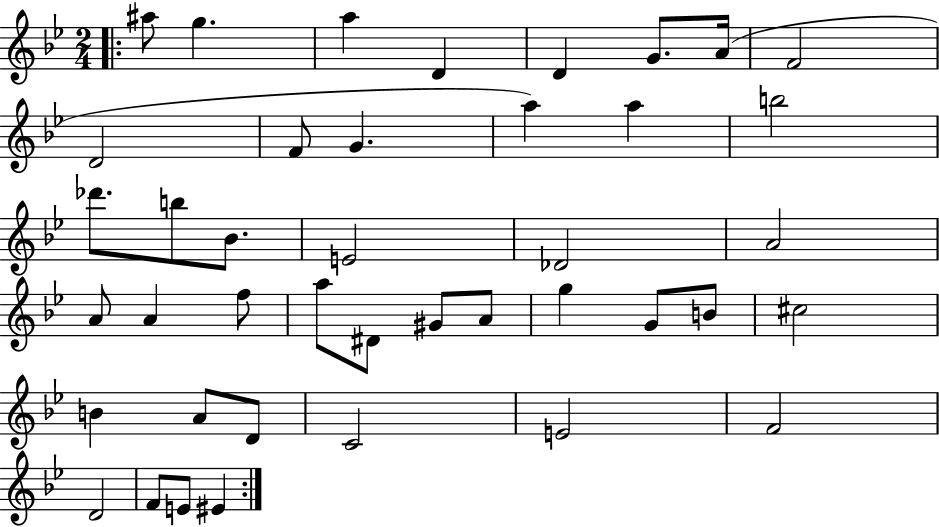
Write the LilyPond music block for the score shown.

{
  \clef treble
  \numericTimeSignature
  \time 2/4
  \key bes \major
  \repeat volta 2 { \bar ".|:" ais''8 g''4. | a''4 d'4 | d'4 g'8. a'16( | f'2 | \break d'2 | f'8 g'4. | a''4) a''4 | b''2 | \break des'''8. b''8 bes'8. | e'2 | des'2 | a'2 | \break a'8 a'4 f''8 | a''8 dis'8 gis'8 a'8 | g''4 g'8 b'8 | cis''2 | \break b'4 a'8 d'8 | c'2 | e'2 | f'2 | \break d'2 | f'8 e'8 eis'4 | }
}